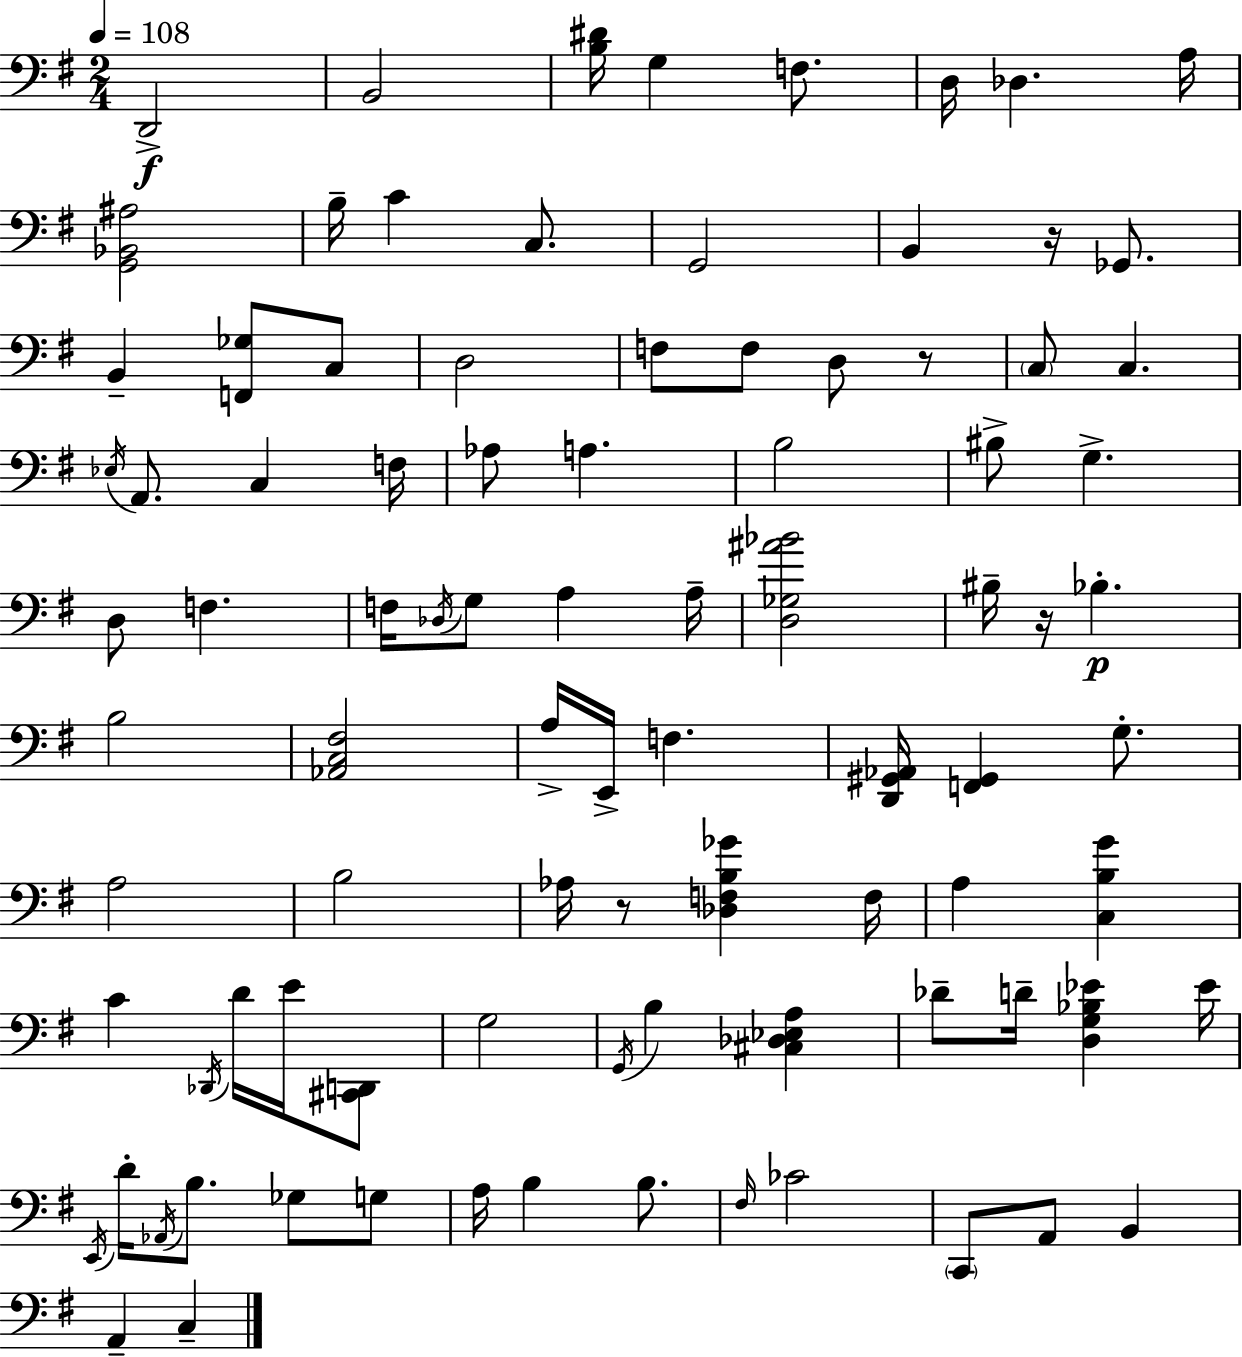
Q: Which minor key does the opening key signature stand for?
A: E minor